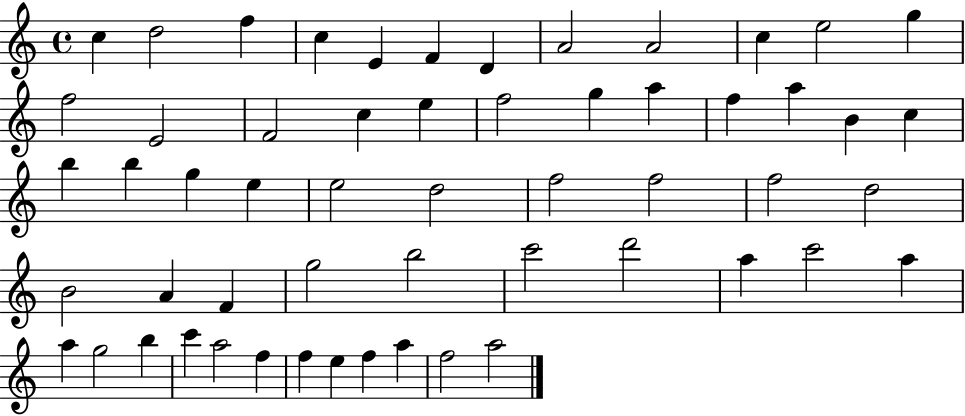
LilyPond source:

{
  \clef treble
  \time 4/4
  \defaultTimeSignature
  \key c \major
  c''4 d''2 f''4 | c''4 e'4 f'4 d'4 | a'2 a'2 | c''4 e''2 g''4 | \break f''2 e'2 | f'2 c''4 e''4 | f''2 g''4 a''4 | f''4 a''4 b'4 c''4 | \break b''4 b''4 g''4 e''4 | e''2 d''2 | f''2 f''2 | f''2 d''2 | \break b'2 a'4 f'4 | g''2 b''2 | c'''2 d'''2 | a''4 c'''2 a''4 | \break a''4 g''2 b''4 | c'''4 a''2 f''4 | f''4 e''4 f''4 a''4 | f''2 a''2 | \break \bar "|."
}